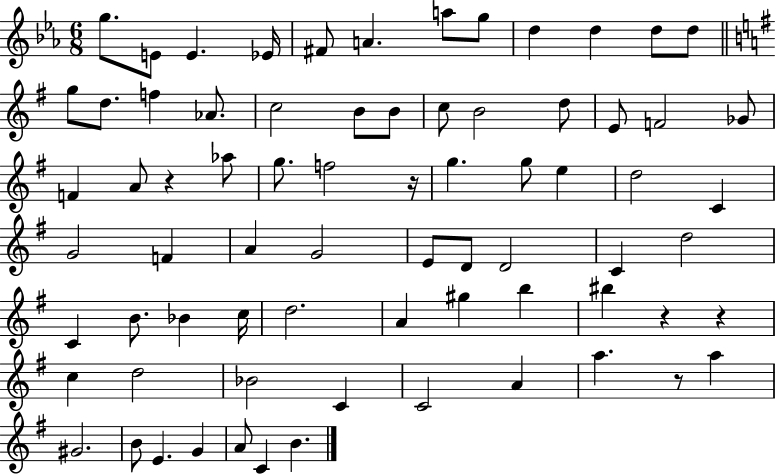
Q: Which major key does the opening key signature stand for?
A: Eb major